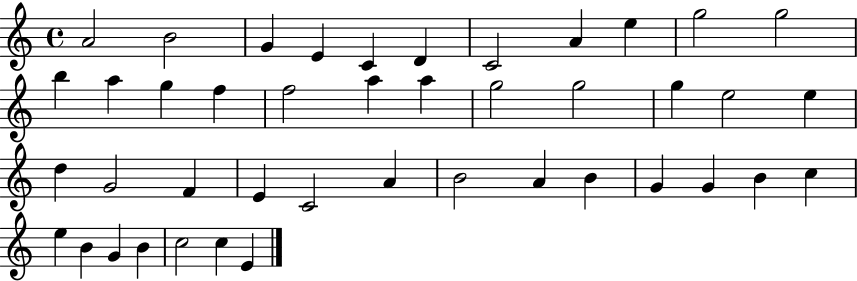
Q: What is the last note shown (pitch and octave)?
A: E4